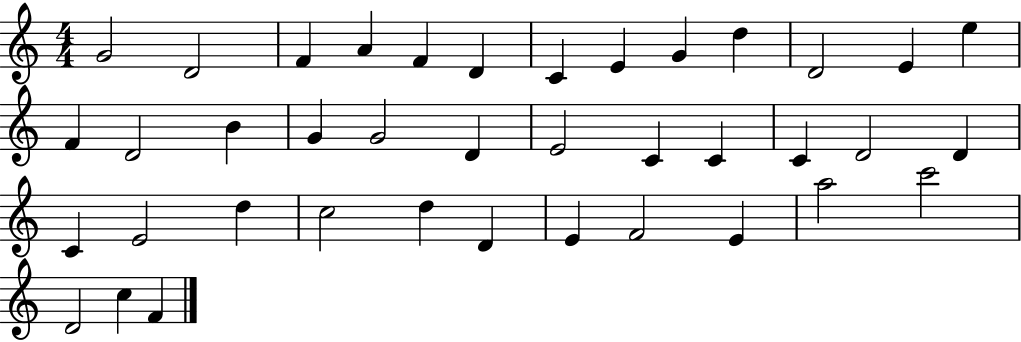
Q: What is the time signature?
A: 4/4